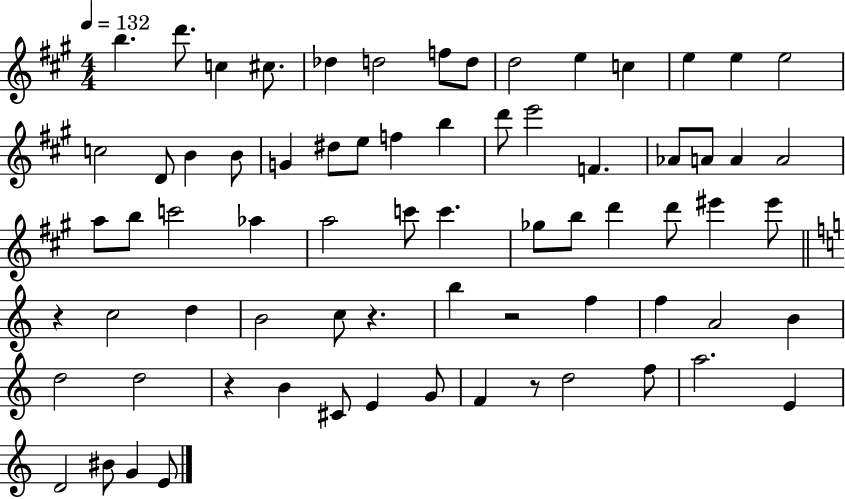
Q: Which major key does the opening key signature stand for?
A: A major